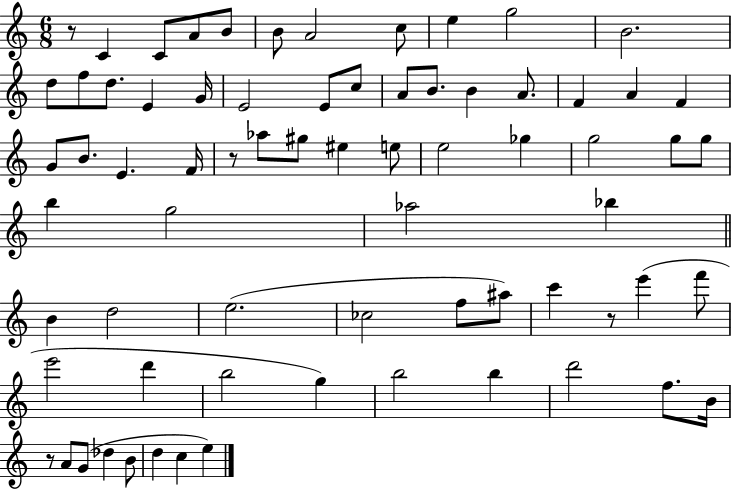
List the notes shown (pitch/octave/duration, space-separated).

R/e C4/q C4/e A4/e B4/e B4/e A4/h C5/e E5/q G5/h B4/h. D5/e F5/e D5/e. E4/q G4/s E4/h E4/e C5/e A4/e B4/e. B4/q A4/e. F4/q A4/q F4/q G4/e B4/e. E4/q. F4/s R/e Ab5/e G#5/e E#5/q E5/e E5/h Gb5/q G5/h G5/e G5/e B5/q G5/h Ab5/h Bb5/q B4/q D5/h E5/h. Cb5/h F5/e A#5/e C6/q R/e E6/q F6/e E6/h D6/q B5/h G5/q B5/h B5/q D6/h F5/e. B4/s R/e A4/e G4/e Db5/q B4/e D5/q C5/q E5/q